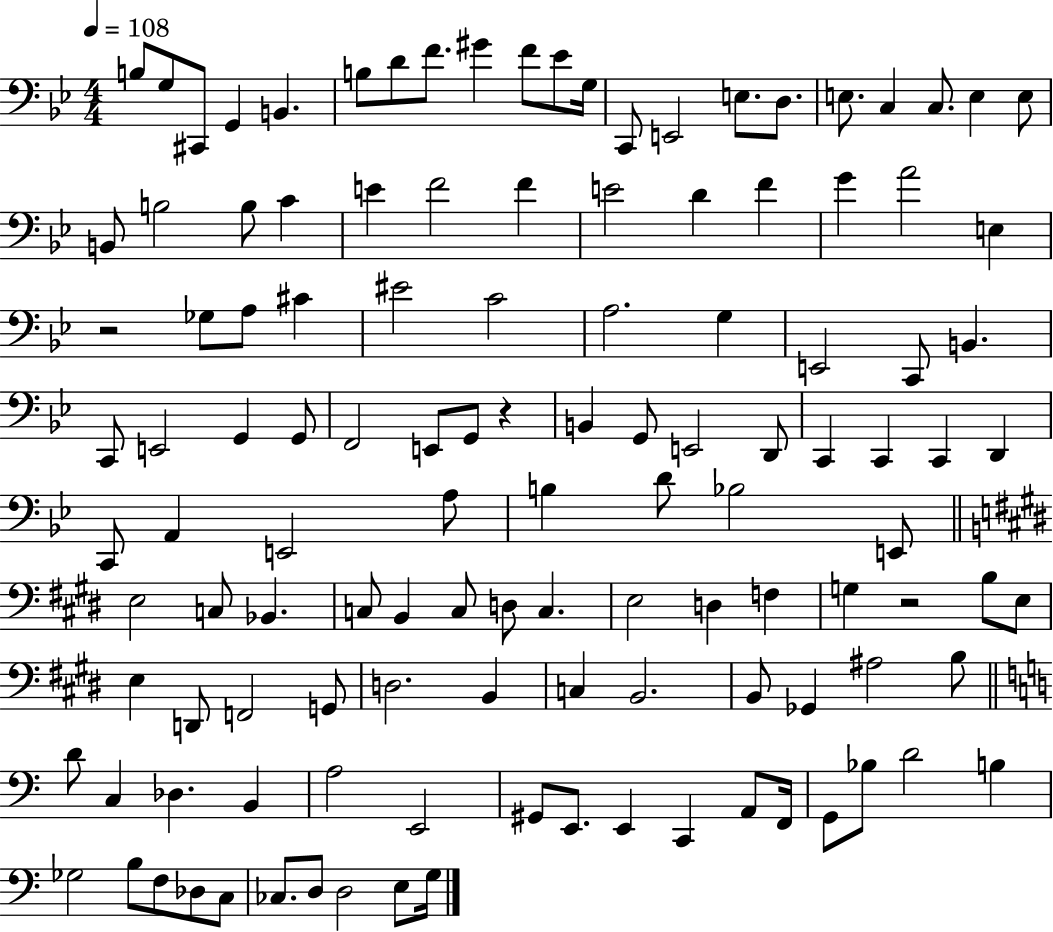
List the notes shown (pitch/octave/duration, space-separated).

B3/e G3/e C#2/e G2/q B2/q. B3/e D4/e F4/e. G#4/q F4/e Eb4/e G3/s C2/e E2/h E3/e. D3/e. E3/e. C3/q C3/e. E3/q E3/e B2/e B3/h B3/e C4/q E4/q F4/h F4/q E4/h D4/q F4/q G4/q A4/h E3/q R/h Gb3/e A3/e C#4/q E#4/h C4/h A3/h. G3/q E2/h C2/e B2/q. C2/e E2/h G2/q G2/e F2/h E2/e G2/e R/q B2/q G2/e E2/h D2/e C2/q C2/q C2/q D2/q C2/e A2/q E2/h A3/e B3/q D4/e Bb3/h E2/e E3/h C3/e Bb2/q. C3/e B2/q C3/e D3/e C3/q. E3/h D3/q F3/q G3/q R/h B3/e E3/e E3/q D2/e F2/h G2/e D3/h. B2/q C3/q B2/h. B2/e Gb2/q A#3/h B3/e D4/e C3/q Db3/q. B2/q A3/h E2/h G#2/e E2/e. E2/q C2/q A2/e F2/s G2/e Bb3/e D4/h B3/q Gb3/h B3/e F3/e Db3/e C3/e Cb3/e. D3/e D3/h E3/e G3/s